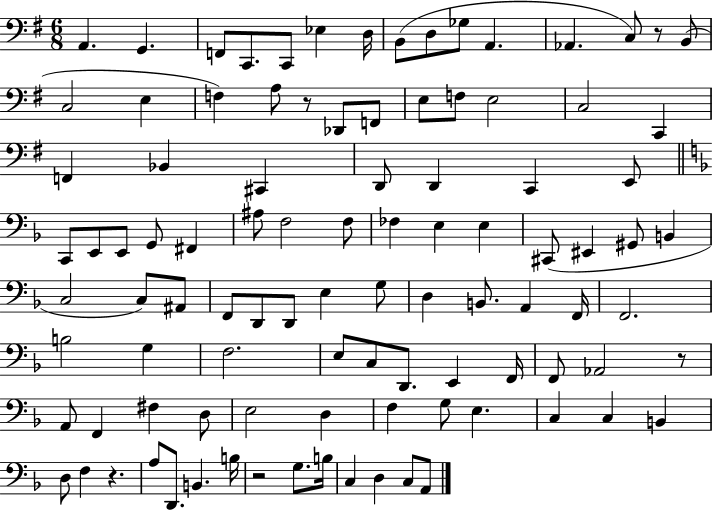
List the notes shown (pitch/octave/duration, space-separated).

A2/q. G2/q. F2/e C2/e. C2/e Eb3/q D3/s B2/e D3/e Gb3/e A2/q. Ab2/q. C3/e R/e B2/e C3/h E3/q F3/q A3/e R/e Db2/e F2/e E3/e F3/e E3/h C3/h C2/q F2/q Bb2/q C#2/q D2/e D2/q C2/q E2/e C2/e E2/e E2/e G2/e F#2/q A#3/e F3/h F3/e Fb3/q E3/q E3/q C#2/e E#2/q G#2/e B2/q C3/h C3/e A#2/e F2/e D2/e D2/e E3/q G3/e D3/q B2/e. A2/q F2/s F2/h. B3/h G3/q F3/h. E3/e C3/e D2/e. E2/q F2/s F2/e Ab2/h R/e A2/e F2/q F#3/q D3/e E3/h D3/q F3/q G3/e E3/q. C3/q C3/q B2/q D3/e F3/q R/q. A3/e D2/e. B2/q. B3/s R/h G3/e. B3/s C3/q D3/q C3/e A2/e